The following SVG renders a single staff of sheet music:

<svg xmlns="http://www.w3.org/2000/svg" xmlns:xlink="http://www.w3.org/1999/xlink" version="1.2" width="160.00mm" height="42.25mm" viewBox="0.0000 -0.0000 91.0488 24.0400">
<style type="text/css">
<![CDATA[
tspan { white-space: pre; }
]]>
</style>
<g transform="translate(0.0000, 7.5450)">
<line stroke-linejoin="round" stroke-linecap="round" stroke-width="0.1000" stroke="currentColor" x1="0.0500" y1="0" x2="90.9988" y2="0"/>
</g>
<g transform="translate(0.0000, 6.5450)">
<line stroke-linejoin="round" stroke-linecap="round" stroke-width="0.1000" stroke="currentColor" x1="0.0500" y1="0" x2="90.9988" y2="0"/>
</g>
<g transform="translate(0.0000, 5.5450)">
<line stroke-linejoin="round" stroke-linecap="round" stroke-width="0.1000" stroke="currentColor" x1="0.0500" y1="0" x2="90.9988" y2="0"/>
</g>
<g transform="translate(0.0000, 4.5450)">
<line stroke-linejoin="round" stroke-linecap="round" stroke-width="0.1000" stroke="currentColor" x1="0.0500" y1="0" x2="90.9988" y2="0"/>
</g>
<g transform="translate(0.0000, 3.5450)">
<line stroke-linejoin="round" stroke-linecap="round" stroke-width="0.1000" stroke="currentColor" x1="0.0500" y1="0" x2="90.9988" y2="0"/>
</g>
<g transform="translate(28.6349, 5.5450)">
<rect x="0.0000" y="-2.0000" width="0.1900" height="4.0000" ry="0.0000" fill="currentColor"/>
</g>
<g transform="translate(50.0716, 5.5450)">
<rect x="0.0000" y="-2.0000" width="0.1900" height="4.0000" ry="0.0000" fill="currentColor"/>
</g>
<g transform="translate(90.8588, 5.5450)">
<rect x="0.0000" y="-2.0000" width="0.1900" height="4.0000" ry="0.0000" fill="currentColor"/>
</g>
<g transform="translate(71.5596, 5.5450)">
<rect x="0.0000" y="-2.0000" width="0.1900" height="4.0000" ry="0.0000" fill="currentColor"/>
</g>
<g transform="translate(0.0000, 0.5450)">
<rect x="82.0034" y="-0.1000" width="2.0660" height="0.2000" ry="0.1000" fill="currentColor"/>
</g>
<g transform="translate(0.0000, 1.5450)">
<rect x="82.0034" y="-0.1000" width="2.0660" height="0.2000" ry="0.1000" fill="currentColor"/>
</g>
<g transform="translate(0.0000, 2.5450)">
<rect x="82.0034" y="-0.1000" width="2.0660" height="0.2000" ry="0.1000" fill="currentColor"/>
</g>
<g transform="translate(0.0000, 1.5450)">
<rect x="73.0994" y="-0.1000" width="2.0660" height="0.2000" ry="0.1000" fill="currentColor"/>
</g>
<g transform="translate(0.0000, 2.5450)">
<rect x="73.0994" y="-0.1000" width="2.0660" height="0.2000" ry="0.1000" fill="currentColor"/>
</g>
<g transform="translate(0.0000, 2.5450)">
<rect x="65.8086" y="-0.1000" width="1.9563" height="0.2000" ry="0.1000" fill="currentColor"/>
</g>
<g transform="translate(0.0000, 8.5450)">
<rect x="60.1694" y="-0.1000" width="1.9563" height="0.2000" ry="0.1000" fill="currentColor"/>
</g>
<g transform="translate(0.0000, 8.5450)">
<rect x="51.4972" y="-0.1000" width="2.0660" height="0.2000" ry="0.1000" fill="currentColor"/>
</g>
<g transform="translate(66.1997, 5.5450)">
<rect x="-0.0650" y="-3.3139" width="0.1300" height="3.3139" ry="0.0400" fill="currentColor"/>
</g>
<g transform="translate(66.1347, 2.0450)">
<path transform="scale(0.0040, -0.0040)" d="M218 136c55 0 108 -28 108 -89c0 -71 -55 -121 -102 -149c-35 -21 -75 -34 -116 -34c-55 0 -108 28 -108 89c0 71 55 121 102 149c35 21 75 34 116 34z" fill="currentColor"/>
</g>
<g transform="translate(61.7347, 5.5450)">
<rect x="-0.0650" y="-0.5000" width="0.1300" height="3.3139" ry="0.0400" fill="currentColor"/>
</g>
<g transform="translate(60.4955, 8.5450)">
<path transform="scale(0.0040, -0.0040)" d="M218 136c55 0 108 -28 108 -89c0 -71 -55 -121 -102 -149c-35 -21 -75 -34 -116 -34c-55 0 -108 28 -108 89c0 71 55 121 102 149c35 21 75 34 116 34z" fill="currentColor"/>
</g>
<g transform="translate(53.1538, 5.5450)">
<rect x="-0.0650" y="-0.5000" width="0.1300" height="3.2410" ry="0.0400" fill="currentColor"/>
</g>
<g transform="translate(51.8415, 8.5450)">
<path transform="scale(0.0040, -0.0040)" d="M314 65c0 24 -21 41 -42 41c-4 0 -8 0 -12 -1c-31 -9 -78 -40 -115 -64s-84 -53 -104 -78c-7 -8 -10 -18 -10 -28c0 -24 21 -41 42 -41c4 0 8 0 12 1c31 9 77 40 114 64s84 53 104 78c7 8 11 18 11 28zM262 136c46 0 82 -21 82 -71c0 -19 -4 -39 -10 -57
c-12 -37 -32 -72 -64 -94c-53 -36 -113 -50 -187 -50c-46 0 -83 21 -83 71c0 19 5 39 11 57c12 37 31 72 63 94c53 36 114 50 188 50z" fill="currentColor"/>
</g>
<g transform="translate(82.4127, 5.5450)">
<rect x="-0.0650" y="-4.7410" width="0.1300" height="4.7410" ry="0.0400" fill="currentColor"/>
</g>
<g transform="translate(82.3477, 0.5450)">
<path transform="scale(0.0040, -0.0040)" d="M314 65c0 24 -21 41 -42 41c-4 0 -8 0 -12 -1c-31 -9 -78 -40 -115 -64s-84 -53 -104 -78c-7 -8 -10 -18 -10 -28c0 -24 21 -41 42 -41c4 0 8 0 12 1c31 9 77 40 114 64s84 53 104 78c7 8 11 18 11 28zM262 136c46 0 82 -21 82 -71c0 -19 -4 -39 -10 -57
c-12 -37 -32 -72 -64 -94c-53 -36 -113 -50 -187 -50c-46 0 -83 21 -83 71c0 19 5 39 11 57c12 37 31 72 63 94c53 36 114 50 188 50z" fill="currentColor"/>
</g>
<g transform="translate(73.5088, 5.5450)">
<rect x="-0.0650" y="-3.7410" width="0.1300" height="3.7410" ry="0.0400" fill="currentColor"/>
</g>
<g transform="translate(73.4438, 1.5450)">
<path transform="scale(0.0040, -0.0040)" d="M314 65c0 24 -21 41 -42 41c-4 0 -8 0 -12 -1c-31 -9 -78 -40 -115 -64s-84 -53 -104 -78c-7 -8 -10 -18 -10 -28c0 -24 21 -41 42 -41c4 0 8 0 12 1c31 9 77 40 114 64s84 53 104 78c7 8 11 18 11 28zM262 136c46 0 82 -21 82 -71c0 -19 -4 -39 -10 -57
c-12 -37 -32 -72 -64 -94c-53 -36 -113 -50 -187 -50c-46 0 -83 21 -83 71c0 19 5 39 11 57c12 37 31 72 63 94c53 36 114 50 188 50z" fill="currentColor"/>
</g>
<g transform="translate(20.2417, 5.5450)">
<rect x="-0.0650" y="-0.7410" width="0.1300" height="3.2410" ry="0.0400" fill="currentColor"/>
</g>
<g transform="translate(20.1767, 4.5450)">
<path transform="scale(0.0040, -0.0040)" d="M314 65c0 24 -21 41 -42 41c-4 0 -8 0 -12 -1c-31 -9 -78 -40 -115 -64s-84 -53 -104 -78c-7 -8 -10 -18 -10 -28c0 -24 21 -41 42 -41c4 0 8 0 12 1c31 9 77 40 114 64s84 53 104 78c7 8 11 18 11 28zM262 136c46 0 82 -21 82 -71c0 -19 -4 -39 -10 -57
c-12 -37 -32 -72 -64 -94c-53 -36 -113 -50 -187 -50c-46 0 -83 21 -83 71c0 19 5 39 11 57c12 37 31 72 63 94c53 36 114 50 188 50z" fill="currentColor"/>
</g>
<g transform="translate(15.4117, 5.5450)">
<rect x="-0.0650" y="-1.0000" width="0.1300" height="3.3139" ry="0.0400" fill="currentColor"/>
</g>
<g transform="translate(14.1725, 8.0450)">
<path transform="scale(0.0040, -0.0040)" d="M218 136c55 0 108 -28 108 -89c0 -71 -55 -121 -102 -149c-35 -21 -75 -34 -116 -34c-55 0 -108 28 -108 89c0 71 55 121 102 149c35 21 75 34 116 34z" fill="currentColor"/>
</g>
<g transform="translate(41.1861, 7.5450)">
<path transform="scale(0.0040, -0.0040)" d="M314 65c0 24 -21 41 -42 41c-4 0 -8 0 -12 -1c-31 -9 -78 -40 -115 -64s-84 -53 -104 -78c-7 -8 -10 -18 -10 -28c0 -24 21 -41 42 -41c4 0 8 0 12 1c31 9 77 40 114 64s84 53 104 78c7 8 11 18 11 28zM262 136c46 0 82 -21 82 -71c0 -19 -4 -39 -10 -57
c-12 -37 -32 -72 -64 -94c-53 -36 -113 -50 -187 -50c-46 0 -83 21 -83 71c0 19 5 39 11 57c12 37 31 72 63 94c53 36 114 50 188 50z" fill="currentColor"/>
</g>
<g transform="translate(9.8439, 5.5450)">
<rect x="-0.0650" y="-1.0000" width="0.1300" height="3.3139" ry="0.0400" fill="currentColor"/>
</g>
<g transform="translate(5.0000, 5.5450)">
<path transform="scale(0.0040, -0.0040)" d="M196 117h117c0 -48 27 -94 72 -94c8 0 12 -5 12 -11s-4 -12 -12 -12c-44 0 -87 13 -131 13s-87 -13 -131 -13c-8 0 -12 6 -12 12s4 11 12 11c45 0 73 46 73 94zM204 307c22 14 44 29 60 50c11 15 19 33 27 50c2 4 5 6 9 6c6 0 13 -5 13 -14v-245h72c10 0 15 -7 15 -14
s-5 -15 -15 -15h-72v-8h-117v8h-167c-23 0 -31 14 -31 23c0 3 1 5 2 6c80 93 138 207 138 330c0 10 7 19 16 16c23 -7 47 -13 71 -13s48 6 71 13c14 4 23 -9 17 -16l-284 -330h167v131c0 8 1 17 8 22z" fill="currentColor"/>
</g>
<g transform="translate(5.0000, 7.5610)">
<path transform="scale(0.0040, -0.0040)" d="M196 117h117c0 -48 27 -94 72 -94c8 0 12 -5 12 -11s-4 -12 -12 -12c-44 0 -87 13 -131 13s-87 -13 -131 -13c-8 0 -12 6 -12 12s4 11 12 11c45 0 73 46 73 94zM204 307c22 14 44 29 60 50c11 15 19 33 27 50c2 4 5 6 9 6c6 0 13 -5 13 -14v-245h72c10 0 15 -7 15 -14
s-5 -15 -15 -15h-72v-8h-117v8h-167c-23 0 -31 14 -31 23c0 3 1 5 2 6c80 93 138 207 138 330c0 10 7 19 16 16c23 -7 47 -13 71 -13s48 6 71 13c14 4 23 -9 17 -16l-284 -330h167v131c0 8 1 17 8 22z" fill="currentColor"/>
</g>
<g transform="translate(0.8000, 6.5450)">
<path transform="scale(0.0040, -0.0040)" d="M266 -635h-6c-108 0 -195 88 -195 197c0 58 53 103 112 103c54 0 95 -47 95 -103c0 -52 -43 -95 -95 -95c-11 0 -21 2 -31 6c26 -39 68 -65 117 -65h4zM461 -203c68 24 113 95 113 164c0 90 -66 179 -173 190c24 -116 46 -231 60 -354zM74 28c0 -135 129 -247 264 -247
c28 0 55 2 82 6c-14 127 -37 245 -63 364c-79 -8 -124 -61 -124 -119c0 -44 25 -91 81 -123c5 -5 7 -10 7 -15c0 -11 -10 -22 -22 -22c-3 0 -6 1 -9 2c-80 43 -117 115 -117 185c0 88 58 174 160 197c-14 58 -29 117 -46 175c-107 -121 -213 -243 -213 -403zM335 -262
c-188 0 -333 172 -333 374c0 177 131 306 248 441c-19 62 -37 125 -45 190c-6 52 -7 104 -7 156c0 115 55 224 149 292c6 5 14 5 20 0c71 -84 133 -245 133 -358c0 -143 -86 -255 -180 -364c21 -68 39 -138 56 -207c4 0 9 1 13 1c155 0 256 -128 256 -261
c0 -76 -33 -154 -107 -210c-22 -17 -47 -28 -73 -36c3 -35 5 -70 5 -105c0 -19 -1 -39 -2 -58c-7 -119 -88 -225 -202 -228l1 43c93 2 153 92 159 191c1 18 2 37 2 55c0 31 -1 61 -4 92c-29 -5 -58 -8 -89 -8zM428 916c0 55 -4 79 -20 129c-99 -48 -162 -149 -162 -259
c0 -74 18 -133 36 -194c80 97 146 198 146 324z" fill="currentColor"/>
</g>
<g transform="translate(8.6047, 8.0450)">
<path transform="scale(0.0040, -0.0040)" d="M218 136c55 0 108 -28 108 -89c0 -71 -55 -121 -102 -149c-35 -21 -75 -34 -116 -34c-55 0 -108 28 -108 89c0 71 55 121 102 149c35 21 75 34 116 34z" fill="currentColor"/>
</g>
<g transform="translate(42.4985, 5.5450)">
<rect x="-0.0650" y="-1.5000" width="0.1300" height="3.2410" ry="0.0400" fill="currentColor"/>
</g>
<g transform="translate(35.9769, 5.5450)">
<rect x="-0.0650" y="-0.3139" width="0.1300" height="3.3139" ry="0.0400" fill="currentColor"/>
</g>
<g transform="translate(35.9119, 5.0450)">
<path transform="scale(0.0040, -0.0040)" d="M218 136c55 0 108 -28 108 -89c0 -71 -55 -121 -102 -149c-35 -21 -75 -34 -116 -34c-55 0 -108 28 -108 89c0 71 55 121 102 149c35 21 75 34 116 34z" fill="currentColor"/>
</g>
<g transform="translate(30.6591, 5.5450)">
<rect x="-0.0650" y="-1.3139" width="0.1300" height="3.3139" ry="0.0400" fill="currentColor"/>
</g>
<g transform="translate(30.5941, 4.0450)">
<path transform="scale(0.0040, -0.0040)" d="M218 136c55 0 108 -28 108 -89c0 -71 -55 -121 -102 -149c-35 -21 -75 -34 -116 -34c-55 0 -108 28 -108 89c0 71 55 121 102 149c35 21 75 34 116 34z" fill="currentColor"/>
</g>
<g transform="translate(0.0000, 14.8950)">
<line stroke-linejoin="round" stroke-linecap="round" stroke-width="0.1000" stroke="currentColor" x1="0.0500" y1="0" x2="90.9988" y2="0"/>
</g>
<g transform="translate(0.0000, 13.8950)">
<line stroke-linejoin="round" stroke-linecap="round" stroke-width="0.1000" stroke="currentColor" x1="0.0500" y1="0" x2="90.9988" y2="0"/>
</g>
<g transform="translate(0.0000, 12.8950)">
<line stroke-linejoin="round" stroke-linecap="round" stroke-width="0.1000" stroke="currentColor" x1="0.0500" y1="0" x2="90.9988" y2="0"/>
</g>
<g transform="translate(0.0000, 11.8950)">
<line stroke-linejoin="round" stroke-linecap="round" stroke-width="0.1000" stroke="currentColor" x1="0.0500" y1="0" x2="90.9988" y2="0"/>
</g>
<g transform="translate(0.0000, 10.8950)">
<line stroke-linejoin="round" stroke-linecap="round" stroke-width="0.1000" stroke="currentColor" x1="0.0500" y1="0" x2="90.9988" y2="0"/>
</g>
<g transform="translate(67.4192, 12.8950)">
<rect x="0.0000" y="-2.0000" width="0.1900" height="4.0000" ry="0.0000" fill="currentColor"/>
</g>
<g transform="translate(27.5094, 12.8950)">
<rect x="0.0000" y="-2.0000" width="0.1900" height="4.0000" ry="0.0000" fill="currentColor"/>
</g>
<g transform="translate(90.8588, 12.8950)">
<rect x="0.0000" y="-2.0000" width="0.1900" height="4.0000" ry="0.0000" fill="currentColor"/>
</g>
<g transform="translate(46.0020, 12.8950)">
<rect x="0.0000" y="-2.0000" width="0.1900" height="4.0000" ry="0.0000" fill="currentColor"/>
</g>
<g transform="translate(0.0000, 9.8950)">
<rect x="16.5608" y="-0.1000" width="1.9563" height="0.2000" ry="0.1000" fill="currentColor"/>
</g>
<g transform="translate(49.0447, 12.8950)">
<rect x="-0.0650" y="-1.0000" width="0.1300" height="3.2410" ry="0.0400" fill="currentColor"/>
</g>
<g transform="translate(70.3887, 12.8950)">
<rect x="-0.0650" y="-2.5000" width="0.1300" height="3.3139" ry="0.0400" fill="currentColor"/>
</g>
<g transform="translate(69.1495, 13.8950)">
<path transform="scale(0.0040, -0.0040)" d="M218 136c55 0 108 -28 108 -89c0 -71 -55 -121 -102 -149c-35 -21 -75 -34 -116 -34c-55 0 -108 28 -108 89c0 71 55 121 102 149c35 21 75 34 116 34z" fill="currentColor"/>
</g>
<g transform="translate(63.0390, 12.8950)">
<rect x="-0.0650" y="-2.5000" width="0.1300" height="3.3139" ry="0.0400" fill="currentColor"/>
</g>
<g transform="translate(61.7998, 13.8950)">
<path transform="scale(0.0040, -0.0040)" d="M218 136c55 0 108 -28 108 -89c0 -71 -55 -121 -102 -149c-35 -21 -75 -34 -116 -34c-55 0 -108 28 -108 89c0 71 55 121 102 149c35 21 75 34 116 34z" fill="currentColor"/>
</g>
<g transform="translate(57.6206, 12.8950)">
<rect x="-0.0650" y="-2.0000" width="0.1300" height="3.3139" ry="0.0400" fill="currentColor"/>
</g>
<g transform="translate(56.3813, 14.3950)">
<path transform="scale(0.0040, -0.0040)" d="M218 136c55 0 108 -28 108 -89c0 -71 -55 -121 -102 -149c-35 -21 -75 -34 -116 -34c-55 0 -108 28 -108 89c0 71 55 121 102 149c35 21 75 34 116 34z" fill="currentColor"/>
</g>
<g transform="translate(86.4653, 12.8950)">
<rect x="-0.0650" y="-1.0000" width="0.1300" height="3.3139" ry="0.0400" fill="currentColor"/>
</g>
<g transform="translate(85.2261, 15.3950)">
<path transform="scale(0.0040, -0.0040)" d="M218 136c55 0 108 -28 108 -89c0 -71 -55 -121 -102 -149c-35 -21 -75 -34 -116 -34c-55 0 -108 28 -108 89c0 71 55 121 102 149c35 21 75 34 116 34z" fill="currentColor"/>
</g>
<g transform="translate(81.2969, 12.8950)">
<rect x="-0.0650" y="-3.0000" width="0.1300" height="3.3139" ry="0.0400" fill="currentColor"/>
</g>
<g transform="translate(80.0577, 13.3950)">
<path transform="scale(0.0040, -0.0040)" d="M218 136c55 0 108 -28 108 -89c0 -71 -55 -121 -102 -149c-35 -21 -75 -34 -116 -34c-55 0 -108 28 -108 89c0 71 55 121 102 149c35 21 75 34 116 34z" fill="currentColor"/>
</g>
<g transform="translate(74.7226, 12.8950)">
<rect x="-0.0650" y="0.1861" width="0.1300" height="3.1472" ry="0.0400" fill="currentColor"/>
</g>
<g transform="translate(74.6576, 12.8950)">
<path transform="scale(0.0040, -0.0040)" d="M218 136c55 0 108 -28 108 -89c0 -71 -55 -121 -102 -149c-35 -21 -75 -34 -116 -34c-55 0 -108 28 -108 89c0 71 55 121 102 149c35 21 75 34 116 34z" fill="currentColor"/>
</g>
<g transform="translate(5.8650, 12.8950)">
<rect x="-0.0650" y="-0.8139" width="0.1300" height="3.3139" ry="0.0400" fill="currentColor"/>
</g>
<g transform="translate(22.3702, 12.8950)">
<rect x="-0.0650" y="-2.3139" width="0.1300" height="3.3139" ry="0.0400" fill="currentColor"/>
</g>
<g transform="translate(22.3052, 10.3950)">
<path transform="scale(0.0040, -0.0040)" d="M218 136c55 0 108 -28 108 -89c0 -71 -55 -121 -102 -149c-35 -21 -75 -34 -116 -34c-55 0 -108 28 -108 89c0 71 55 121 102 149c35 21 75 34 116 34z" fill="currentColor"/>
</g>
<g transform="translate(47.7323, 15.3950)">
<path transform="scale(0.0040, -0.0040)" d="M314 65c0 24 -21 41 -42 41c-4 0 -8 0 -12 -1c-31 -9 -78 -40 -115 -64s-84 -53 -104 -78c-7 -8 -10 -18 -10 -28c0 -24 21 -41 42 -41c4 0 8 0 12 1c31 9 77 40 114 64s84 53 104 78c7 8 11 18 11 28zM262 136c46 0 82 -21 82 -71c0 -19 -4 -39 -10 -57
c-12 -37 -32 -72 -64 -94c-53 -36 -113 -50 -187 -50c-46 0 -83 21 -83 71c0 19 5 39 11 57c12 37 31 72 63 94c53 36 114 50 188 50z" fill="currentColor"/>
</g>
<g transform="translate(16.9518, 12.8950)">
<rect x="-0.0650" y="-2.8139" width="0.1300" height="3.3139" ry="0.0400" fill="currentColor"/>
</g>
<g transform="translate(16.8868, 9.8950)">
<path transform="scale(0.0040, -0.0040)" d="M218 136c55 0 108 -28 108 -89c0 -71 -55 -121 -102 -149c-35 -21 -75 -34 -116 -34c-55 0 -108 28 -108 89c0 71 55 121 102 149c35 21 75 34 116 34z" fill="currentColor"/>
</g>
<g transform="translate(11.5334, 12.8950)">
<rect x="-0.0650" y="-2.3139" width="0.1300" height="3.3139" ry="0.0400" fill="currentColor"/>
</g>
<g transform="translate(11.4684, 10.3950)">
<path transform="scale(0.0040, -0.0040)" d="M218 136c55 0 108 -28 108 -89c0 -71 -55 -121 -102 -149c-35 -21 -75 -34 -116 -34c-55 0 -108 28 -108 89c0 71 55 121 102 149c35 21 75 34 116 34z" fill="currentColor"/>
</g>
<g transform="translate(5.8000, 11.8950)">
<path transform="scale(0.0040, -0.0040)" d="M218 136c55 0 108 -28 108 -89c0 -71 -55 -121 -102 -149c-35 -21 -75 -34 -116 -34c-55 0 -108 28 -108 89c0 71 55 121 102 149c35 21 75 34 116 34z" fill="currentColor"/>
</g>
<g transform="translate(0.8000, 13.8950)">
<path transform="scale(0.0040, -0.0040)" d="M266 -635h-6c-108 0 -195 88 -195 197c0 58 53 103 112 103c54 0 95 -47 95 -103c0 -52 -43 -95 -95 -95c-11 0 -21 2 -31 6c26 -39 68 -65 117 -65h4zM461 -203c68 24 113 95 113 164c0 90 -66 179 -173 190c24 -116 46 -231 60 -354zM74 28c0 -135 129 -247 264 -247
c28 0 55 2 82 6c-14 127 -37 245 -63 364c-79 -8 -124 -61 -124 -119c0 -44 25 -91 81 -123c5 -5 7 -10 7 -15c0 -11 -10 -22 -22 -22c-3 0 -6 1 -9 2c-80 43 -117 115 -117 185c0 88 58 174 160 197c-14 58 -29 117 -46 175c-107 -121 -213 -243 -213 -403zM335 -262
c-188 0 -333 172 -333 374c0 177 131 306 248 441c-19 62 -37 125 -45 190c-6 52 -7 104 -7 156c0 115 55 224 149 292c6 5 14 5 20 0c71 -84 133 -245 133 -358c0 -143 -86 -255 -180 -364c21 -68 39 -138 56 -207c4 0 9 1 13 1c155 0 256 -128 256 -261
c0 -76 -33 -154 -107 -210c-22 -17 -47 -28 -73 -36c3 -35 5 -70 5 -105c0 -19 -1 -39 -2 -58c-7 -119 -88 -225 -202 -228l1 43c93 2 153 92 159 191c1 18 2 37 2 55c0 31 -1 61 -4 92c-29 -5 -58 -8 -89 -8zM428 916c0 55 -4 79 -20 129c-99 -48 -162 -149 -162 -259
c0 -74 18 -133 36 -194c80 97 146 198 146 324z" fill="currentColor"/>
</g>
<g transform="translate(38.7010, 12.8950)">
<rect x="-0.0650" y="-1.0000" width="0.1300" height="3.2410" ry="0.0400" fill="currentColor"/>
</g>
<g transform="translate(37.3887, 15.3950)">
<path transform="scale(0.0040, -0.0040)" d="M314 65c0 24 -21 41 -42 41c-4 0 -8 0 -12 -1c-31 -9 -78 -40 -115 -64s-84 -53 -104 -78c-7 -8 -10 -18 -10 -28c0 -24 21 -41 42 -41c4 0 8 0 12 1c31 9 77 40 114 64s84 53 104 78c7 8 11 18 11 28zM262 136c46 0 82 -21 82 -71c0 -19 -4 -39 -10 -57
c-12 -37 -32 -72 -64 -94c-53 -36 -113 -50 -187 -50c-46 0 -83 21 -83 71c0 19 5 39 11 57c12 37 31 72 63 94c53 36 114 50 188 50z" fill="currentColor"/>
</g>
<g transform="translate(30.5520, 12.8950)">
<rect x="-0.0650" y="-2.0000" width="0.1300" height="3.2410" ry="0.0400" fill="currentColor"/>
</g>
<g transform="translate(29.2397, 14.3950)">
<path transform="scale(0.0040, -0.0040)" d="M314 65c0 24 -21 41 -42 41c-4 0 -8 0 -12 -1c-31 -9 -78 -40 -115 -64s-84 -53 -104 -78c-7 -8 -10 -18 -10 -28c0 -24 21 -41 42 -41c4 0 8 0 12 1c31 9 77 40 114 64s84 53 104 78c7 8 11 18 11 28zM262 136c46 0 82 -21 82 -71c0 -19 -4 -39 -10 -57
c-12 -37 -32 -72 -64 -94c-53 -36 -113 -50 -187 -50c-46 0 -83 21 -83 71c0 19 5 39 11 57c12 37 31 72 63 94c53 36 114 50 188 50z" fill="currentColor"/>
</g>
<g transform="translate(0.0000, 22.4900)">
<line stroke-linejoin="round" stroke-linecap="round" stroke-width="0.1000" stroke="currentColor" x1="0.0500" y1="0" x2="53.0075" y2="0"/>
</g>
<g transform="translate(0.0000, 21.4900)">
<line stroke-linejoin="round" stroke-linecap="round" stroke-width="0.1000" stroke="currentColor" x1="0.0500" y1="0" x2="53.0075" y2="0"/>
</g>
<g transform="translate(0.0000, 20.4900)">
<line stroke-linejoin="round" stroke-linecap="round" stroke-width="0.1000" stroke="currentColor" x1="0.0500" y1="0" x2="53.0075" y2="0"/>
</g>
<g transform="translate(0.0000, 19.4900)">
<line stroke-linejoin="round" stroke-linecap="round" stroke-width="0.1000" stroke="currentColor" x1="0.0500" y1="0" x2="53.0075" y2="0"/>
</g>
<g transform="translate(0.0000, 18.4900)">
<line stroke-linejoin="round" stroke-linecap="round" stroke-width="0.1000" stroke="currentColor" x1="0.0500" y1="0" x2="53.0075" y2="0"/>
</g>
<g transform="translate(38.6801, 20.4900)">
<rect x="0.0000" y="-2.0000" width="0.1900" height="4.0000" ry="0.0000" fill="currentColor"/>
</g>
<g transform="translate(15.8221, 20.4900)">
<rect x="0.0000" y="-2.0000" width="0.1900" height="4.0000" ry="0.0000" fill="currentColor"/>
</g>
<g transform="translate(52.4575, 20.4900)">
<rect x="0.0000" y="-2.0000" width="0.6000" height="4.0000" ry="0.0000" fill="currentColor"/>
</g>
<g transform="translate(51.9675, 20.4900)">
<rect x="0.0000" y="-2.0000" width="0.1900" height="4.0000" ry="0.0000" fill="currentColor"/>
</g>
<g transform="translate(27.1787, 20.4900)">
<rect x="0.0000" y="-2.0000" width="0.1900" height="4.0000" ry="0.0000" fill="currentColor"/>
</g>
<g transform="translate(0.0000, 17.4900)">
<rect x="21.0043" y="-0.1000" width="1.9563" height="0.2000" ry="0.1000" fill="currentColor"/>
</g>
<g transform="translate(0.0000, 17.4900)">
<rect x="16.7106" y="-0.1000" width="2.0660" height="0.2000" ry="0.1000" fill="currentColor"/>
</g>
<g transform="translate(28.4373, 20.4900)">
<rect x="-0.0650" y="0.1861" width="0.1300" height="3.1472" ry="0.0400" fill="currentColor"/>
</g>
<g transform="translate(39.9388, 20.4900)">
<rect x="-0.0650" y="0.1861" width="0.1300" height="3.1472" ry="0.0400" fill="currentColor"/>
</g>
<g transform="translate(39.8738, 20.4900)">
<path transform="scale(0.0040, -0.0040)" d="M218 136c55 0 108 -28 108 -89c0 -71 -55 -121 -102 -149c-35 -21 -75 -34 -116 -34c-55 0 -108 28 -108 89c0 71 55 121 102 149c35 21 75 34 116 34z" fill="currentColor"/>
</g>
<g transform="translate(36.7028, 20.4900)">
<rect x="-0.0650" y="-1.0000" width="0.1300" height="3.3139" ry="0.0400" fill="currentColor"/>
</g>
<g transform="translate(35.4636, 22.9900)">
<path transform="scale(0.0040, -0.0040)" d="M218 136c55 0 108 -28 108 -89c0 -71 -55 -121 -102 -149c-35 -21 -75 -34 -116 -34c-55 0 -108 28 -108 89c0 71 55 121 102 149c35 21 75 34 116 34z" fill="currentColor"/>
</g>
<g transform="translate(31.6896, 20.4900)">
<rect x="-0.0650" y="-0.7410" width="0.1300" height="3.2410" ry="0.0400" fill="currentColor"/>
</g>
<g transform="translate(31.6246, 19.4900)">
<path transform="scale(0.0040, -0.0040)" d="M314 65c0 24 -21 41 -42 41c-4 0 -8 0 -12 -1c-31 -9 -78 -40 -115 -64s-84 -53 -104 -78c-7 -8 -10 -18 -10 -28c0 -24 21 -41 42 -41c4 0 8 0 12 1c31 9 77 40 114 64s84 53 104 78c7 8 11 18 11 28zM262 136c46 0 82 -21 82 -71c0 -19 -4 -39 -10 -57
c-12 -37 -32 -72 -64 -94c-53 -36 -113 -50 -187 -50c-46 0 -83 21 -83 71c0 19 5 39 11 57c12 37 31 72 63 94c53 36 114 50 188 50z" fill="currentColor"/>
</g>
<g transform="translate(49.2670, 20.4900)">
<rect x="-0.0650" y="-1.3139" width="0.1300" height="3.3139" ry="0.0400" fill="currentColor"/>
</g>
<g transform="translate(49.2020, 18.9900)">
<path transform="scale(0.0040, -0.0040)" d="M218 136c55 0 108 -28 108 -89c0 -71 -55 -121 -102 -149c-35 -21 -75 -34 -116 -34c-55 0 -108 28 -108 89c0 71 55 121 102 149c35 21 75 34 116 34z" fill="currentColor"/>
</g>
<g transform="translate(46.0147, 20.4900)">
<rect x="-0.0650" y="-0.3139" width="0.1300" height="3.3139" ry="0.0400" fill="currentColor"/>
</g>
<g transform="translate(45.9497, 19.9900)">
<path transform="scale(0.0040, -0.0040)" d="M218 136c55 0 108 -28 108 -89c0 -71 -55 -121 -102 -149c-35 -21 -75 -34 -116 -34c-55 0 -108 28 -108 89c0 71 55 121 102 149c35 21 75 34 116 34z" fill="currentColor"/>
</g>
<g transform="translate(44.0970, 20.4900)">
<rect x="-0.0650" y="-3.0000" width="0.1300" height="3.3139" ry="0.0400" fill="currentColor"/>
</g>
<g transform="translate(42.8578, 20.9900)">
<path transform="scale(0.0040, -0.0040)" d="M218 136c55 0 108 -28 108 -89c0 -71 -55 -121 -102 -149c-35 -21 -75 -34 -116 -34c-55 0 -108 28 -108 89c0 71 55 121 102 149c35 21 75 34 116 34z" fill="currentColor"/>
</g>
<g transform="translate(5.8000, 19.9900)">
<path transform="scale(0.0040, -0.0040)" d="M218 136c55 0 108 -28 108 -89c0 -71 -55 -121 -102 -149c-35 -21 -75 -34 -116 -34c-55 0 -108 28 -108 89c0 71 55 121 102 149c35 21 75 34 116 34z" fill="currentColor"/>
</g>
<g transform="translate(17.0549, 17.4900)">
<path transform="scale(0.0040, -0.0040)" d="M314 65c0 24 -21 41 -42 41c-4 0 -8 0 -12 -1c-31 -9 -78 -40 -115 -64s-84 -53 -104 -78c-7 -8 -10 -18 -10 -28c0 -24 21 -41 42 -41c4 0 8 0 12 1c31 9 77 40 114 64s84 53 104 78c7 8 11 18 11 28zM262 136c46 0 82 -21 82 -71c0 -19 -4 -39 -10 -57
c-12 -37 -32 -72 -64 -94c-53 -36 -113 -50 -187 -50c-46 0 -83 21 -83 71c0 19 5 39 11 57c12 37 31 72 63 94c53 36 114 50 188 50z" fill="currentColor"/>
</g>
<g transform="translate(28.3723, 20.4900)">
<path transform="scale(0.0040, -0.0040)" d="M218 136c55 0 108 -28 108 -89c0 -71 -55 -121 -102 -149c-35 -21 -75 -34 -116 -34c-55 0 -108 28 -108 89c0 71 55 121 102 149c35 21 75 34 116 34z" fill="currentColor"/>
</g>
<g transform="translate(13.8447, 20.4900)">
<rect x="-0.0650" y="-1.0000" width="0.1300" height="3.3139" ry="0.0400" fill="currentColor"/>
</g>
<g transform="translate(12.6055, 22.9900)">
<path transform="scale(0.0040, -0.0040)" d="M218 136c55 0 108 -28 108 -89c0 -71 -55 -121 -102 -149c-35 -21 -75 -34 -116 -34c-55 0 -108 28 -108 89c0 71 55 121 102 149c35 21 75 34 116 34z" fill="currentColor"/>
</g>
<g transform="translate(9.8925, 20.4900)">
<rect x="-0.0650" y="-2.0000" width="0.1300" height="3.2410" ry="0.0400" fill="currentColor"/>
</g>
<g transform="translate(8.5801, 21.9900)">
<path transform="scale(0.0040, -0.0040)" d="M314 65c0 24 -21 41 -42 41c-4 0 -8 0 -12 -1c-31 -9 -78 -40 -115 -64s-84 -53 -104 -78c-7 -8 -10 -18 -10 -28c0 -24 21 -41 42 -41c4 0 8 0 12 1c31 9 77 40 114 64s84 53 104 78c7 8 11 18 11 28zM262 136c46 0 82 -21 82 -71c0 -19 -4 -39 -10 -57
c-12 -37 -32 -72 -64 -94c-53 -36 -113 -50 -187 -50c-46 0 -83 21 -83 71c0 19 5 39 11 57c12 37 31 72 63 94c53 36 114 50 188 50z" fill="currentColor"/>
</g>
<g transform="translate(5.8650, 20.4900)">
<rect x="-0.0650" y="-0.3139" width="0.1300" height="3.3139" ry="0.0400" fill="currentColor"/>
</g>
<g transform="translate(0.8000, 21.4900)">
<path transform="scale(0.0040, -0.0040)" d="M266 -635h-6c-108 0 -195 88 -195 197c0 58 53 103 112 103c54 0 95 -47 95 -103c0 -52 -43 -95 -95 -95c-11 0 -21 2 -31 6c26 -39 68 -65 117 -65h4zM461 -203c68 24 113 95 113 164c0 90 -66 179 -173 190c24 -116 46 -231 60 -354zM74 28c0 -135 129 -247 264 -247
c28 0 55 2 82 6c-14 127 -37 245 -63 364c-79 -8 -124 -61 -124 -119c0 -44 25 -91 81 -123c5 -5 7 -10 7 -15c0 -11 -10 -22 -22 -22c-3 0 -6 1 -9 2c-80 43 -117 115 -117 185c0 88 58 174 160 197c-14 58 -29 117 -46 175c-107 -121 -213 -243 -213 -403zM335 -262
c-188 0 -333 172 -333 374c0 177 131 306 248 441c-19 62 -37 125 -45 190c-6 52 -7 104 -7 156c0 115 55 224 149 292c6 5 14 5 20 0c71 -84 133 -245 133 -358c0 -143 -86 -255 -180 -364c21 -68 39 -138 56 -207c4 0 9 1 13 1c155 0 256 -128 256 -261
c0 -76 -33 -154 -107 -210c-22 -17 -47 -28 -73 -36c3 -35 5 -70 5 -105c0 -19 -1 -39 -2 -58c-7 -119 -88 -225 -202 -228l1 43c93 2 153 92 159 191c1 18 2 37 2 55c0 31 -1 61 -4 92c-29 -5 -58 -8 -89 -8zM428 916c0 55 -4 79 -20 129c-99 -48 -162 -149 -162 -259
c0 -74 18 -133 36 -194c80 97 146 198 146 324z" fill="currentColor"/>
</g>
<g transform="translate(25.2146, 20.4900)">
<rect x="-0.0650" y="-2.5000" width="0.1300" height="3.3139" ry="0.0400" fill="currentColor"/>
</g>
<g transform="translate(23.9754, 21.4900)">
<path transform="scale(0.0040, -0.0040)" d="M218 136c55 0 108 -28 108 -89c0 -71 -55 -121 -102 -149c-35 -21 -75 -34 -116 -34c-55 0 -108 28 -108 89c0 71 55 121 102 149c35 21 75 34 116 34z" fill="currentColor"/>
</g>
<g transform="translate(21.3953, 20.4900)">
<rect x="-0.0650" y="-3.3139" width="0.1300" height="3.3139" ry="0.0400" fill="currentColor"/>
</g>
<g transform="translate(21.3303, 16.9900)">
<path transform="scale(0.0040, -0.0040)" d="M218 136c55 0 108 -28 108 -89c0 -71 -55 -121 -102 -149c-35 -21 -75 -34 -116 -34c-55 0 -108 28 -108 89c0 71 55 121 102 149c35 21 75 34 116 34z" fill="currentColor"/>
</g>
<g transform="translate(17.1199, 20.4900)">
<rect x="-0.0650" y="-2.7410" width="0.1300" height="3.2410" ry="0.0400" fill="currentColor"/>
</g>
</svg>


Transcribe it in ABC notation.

X:1
T:
M:4/4
L:1/8
K:C
D2 D2 d4 | e2 c2 E4 | C4 C2 b2 | c'4 e'4 |
d2 g2 a2 g2 | F4 D4 | D4 F2 G2 | G2 B2 A2 D2 |
c2 F4 D2 | a4 b2 G2 | B2 d4 D2 | B2 A2 c2 e2 |]